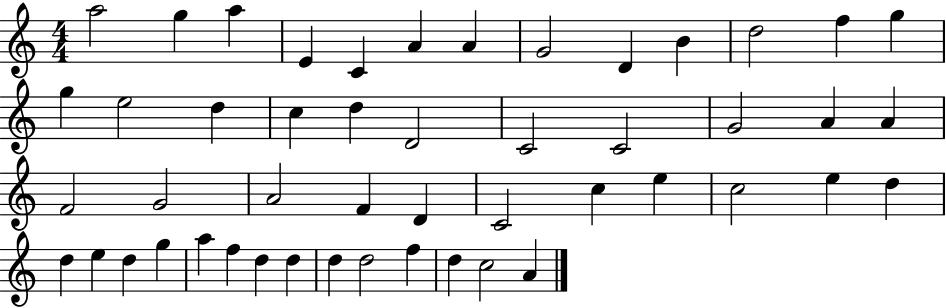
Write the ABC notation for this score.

X:1
T:
M:4/4
L:1/8
K:C
a4 g2 a2 | E2 C2 A2 A2 | G4 D2 B2 | d4 f2 g2 |
g2 e4 d2 | c2 d2 D4 | C4 C4 | G4 A2 A2 |
F4 G4 | A4 F2 D2 | C4 c2 e2 | c4 e2 d2 |
d2 e2 d2 g2 | a2 f2 d2 d2 | d2 d4 f2 | d2 c4 A2 |]